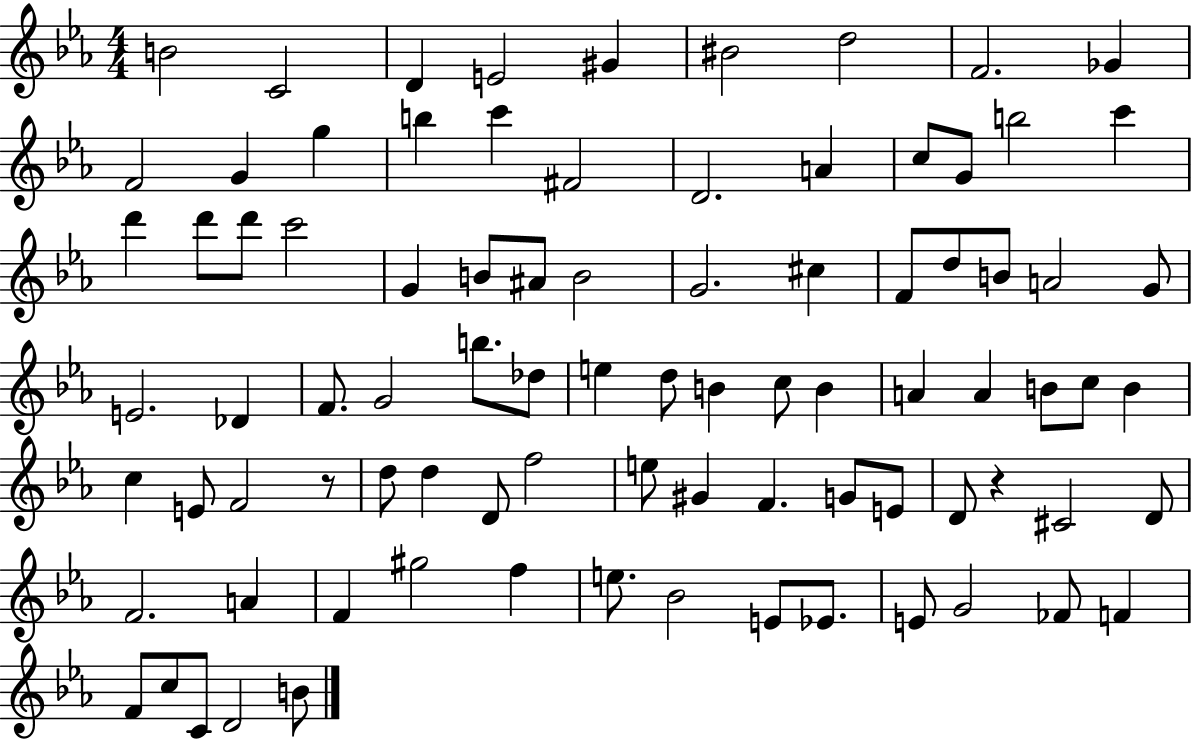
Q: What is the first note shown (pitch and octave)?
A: B4